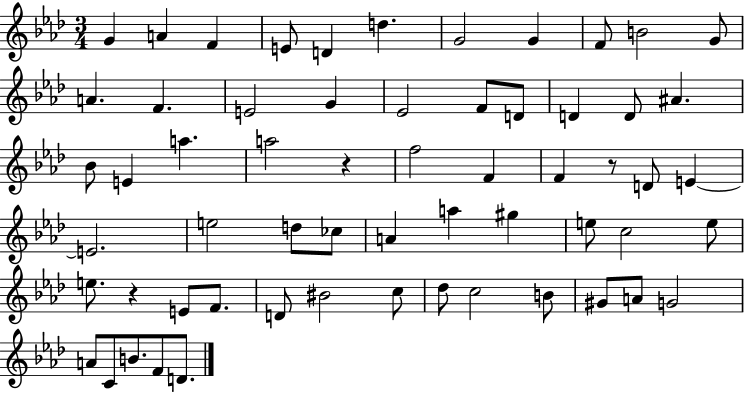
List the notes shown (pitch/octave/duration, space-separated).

G4/q A4/q F4/q E4/e D4/q D5/q. G4/h G4/q F4/e B4/h G4/e A4/q. F4/q. E4/h G4/q Eb4/h F4/e D4/e D4/q D4/e A#4/q. Bb4/e E4/q A5/q. A5/h R/q F5/h F4/q F4/q R/e D4/e E4/q E4/h. E5/h D5/e Cb5/e A4/q A5/q G#5/q E5/e C5/h E5/e E5/e. R/q E4/e F4/e. D4/e B#4/h C5/e Db5/e C5/h B4/e G#4/e A4/e G4/h A4/e C4/e B4/e. F4/e D4/e.